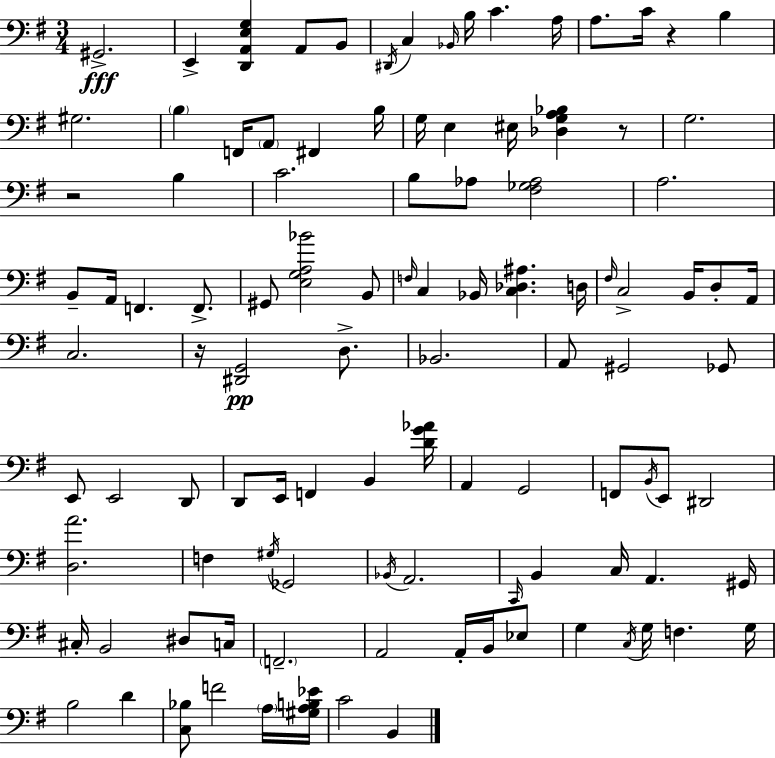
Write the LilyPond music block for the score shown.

{
  \clef bass
  \numericTimeSignature
  \time 3/4
  \key e \minor
  gis,2.->\fff | e,4-> <d, a, e g>4 a,8 b,8 | \acciaccatura { dis,16 } c4 \grace { bes,16 } b16 c'4. a16 | a8. c'16 r4 b4 | \break gis2. | \parenthesize b4 f,16 \parenthesize a,8 fis,4 b16 | g16 e4 eis16 <des g a bes>4 r8 | g2. | \break r2 b4 | c'2. | b8 aes8 <fis ges aes>2 | a2. | \break b,8-- a,16 f,4. f,8.-> | gis,8 <e g a bes'>2 b,8 | \grace { f16 } c4 bes,16 <c des ais>4. d16 | \grace { fis16 } c2-> b,16 d8-. a,16 | \break c2. | r16 <dis, g,>2\pp d8.-> | bes,2. | a,8 gis,2 ges,8 | \break e,8 e,2 d,8 | d,8 e,16 f,4 b,4 <d' g' aes'>16 | a,4 g,2 | f,8 \acciaccatura { b,16 } e,8 dis,2 | \break <d a'>2. | f4 \acciaccatura { gis16 } ges,2 | \acciaccatura { bes,16 } a,2. | \grace { c,16 } b,4 c16 a,4. gis,16 | \break cis16-. b,2 dis8 c16 | \parenthesize f,2.-- | a,2 a,16-. b,16 ees8 | g4 \acciaccatura { c16 } g16 f4. g16 | \break b2 d'4 | <c bes>8 f'2 \parenthesize a16 <gis a b ees'>16 | c'2 b,4 | \bar "|."
}